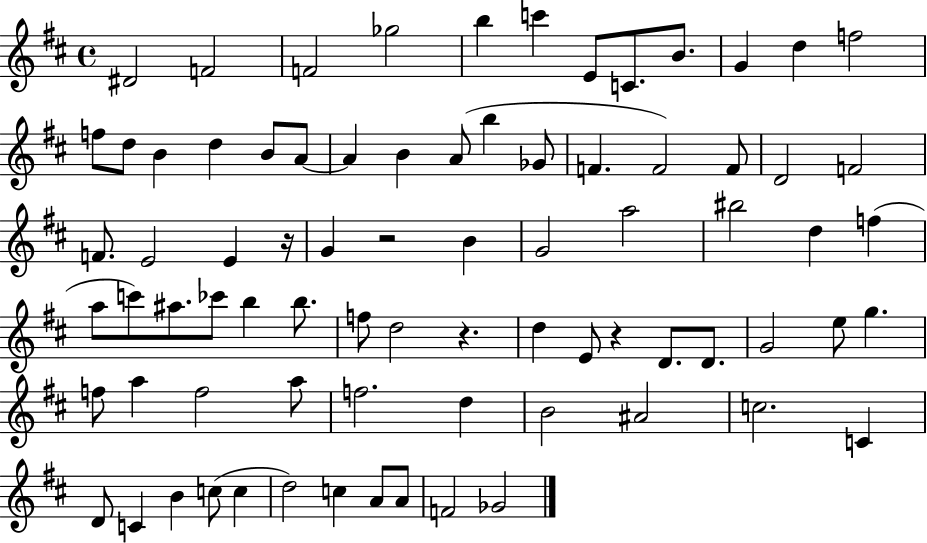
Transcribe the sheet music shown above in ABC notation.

X:1
T:
M:C
L:1/8
K:D
^D4 =F4 | =F4 _g4 | b2 =c'2 E =C3/2 B3/2 | G2 d2 =f4 |
=f d B2 d2 B A- | A2 B2 (A b2 _G | =F3 =F4) =F | D4 =F4 |
=F3/2 E4 E2 z/2 | G2 z4 B2 | G4 a4 | ^b4 d2 (=f2 |
a =c') ^a3/2 _c' b2 b3/2 | =f d4 z3 | d2 E z2 D3/2 D3/2 | G4 e g3 |
=f a2 =f4 a | =f6 d2 | B4 ^A4 | =c6 =C2 |
D =C2 B2 (=c =c2 | d4) =c2 A A | =F4 _G4 |]